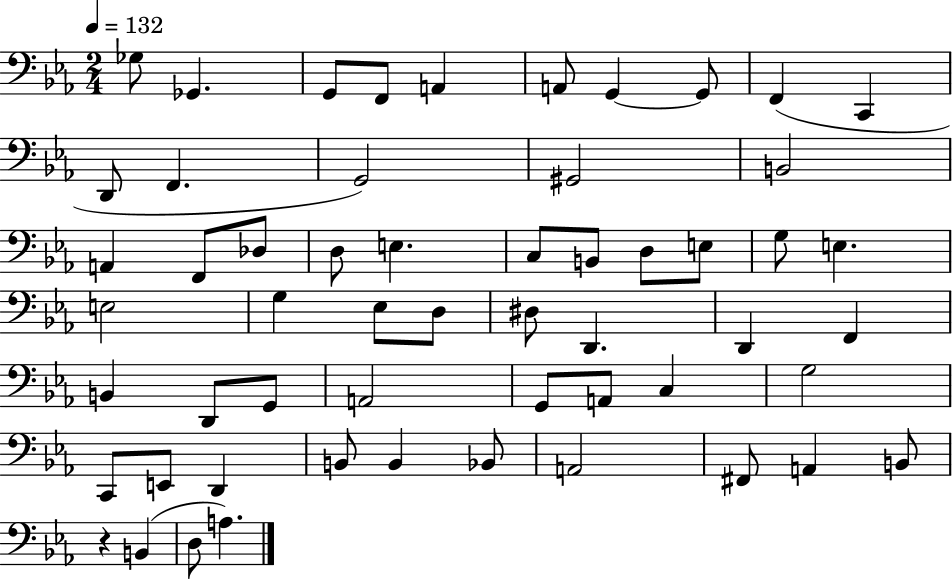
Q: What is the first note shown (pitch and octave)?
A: Gb3